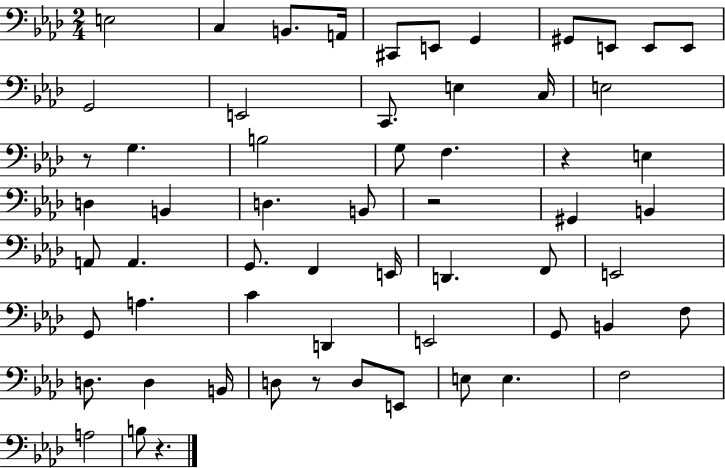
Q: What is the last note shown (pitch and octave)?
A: B3